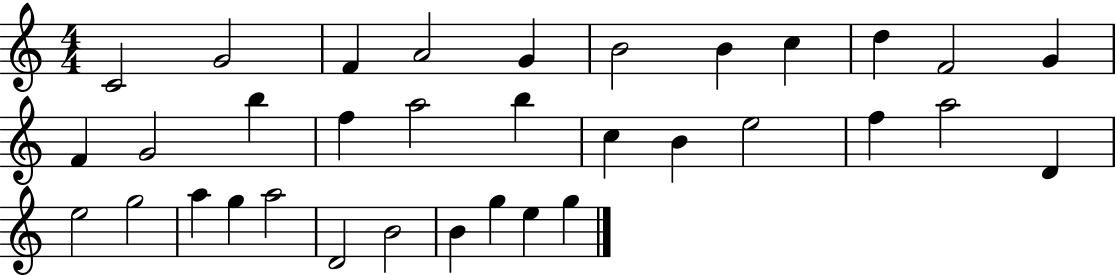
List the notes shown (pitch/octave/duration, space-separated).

C4/h G4/h F4/q A4/h G4/q B4/h B4/q C5/q D5/q F4/h G4/q F4/q G4/h B5/q F5/q A5/h B5/q C5/q B4/q E5/h F5/q A5/h D4/q E5/h G5/h A5/q G5/q A5/h D4/h B4/h B4/q G5/q E5/q G5/q